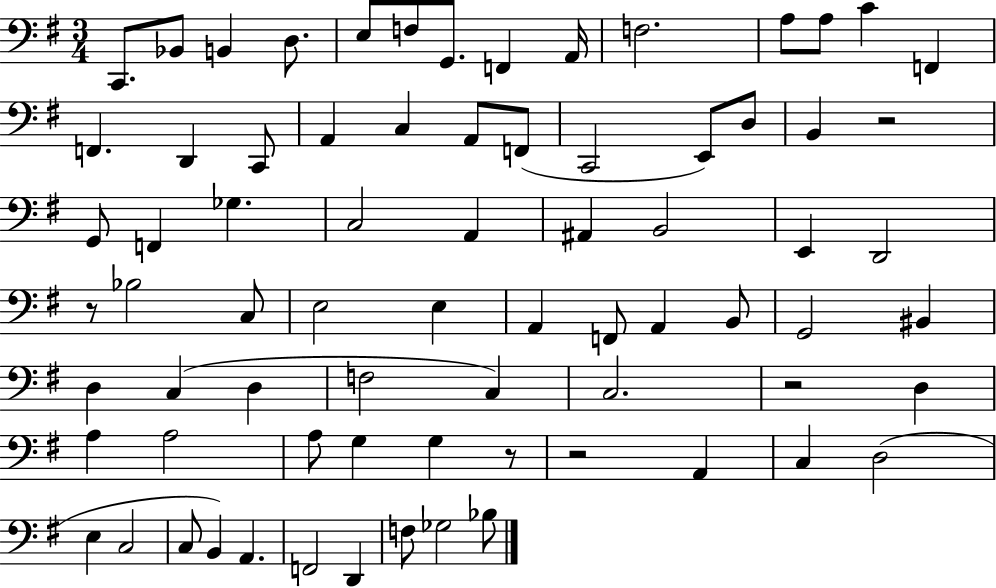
{
  \clef bass
  \numericTimeSignature
  \time 3/4
  \key g \major
  c,8. bes,8 b,4 d8. | e8 f8 g,8. f,4 a,16 | f2. | a8 a8 c'4 f,4 | \break f,4. d,4 c,8 | a,4 c4 a,8 f,8( | c,2 e,8) d8 | b,4 r2 | \break g,8 f,4 ges4. | c2 a,4 | ais,4 b,2 | e,4 d,2 | \break r8 bes2 c8 | e2 e4 | a,4 f,8 a,4 b,8 | g,2 bis,4 | \break d4 c4( d4 | f2 c4) | c2. | r2 d4 | \break a4 a2 | a8 g4 g4 r8 | r2 a,4 | c4 d2( | \break e4 c2 | c8 b,4) a,4. | f,2 d,4 | f8 ges2 bes8 | \break \bar "|."
}